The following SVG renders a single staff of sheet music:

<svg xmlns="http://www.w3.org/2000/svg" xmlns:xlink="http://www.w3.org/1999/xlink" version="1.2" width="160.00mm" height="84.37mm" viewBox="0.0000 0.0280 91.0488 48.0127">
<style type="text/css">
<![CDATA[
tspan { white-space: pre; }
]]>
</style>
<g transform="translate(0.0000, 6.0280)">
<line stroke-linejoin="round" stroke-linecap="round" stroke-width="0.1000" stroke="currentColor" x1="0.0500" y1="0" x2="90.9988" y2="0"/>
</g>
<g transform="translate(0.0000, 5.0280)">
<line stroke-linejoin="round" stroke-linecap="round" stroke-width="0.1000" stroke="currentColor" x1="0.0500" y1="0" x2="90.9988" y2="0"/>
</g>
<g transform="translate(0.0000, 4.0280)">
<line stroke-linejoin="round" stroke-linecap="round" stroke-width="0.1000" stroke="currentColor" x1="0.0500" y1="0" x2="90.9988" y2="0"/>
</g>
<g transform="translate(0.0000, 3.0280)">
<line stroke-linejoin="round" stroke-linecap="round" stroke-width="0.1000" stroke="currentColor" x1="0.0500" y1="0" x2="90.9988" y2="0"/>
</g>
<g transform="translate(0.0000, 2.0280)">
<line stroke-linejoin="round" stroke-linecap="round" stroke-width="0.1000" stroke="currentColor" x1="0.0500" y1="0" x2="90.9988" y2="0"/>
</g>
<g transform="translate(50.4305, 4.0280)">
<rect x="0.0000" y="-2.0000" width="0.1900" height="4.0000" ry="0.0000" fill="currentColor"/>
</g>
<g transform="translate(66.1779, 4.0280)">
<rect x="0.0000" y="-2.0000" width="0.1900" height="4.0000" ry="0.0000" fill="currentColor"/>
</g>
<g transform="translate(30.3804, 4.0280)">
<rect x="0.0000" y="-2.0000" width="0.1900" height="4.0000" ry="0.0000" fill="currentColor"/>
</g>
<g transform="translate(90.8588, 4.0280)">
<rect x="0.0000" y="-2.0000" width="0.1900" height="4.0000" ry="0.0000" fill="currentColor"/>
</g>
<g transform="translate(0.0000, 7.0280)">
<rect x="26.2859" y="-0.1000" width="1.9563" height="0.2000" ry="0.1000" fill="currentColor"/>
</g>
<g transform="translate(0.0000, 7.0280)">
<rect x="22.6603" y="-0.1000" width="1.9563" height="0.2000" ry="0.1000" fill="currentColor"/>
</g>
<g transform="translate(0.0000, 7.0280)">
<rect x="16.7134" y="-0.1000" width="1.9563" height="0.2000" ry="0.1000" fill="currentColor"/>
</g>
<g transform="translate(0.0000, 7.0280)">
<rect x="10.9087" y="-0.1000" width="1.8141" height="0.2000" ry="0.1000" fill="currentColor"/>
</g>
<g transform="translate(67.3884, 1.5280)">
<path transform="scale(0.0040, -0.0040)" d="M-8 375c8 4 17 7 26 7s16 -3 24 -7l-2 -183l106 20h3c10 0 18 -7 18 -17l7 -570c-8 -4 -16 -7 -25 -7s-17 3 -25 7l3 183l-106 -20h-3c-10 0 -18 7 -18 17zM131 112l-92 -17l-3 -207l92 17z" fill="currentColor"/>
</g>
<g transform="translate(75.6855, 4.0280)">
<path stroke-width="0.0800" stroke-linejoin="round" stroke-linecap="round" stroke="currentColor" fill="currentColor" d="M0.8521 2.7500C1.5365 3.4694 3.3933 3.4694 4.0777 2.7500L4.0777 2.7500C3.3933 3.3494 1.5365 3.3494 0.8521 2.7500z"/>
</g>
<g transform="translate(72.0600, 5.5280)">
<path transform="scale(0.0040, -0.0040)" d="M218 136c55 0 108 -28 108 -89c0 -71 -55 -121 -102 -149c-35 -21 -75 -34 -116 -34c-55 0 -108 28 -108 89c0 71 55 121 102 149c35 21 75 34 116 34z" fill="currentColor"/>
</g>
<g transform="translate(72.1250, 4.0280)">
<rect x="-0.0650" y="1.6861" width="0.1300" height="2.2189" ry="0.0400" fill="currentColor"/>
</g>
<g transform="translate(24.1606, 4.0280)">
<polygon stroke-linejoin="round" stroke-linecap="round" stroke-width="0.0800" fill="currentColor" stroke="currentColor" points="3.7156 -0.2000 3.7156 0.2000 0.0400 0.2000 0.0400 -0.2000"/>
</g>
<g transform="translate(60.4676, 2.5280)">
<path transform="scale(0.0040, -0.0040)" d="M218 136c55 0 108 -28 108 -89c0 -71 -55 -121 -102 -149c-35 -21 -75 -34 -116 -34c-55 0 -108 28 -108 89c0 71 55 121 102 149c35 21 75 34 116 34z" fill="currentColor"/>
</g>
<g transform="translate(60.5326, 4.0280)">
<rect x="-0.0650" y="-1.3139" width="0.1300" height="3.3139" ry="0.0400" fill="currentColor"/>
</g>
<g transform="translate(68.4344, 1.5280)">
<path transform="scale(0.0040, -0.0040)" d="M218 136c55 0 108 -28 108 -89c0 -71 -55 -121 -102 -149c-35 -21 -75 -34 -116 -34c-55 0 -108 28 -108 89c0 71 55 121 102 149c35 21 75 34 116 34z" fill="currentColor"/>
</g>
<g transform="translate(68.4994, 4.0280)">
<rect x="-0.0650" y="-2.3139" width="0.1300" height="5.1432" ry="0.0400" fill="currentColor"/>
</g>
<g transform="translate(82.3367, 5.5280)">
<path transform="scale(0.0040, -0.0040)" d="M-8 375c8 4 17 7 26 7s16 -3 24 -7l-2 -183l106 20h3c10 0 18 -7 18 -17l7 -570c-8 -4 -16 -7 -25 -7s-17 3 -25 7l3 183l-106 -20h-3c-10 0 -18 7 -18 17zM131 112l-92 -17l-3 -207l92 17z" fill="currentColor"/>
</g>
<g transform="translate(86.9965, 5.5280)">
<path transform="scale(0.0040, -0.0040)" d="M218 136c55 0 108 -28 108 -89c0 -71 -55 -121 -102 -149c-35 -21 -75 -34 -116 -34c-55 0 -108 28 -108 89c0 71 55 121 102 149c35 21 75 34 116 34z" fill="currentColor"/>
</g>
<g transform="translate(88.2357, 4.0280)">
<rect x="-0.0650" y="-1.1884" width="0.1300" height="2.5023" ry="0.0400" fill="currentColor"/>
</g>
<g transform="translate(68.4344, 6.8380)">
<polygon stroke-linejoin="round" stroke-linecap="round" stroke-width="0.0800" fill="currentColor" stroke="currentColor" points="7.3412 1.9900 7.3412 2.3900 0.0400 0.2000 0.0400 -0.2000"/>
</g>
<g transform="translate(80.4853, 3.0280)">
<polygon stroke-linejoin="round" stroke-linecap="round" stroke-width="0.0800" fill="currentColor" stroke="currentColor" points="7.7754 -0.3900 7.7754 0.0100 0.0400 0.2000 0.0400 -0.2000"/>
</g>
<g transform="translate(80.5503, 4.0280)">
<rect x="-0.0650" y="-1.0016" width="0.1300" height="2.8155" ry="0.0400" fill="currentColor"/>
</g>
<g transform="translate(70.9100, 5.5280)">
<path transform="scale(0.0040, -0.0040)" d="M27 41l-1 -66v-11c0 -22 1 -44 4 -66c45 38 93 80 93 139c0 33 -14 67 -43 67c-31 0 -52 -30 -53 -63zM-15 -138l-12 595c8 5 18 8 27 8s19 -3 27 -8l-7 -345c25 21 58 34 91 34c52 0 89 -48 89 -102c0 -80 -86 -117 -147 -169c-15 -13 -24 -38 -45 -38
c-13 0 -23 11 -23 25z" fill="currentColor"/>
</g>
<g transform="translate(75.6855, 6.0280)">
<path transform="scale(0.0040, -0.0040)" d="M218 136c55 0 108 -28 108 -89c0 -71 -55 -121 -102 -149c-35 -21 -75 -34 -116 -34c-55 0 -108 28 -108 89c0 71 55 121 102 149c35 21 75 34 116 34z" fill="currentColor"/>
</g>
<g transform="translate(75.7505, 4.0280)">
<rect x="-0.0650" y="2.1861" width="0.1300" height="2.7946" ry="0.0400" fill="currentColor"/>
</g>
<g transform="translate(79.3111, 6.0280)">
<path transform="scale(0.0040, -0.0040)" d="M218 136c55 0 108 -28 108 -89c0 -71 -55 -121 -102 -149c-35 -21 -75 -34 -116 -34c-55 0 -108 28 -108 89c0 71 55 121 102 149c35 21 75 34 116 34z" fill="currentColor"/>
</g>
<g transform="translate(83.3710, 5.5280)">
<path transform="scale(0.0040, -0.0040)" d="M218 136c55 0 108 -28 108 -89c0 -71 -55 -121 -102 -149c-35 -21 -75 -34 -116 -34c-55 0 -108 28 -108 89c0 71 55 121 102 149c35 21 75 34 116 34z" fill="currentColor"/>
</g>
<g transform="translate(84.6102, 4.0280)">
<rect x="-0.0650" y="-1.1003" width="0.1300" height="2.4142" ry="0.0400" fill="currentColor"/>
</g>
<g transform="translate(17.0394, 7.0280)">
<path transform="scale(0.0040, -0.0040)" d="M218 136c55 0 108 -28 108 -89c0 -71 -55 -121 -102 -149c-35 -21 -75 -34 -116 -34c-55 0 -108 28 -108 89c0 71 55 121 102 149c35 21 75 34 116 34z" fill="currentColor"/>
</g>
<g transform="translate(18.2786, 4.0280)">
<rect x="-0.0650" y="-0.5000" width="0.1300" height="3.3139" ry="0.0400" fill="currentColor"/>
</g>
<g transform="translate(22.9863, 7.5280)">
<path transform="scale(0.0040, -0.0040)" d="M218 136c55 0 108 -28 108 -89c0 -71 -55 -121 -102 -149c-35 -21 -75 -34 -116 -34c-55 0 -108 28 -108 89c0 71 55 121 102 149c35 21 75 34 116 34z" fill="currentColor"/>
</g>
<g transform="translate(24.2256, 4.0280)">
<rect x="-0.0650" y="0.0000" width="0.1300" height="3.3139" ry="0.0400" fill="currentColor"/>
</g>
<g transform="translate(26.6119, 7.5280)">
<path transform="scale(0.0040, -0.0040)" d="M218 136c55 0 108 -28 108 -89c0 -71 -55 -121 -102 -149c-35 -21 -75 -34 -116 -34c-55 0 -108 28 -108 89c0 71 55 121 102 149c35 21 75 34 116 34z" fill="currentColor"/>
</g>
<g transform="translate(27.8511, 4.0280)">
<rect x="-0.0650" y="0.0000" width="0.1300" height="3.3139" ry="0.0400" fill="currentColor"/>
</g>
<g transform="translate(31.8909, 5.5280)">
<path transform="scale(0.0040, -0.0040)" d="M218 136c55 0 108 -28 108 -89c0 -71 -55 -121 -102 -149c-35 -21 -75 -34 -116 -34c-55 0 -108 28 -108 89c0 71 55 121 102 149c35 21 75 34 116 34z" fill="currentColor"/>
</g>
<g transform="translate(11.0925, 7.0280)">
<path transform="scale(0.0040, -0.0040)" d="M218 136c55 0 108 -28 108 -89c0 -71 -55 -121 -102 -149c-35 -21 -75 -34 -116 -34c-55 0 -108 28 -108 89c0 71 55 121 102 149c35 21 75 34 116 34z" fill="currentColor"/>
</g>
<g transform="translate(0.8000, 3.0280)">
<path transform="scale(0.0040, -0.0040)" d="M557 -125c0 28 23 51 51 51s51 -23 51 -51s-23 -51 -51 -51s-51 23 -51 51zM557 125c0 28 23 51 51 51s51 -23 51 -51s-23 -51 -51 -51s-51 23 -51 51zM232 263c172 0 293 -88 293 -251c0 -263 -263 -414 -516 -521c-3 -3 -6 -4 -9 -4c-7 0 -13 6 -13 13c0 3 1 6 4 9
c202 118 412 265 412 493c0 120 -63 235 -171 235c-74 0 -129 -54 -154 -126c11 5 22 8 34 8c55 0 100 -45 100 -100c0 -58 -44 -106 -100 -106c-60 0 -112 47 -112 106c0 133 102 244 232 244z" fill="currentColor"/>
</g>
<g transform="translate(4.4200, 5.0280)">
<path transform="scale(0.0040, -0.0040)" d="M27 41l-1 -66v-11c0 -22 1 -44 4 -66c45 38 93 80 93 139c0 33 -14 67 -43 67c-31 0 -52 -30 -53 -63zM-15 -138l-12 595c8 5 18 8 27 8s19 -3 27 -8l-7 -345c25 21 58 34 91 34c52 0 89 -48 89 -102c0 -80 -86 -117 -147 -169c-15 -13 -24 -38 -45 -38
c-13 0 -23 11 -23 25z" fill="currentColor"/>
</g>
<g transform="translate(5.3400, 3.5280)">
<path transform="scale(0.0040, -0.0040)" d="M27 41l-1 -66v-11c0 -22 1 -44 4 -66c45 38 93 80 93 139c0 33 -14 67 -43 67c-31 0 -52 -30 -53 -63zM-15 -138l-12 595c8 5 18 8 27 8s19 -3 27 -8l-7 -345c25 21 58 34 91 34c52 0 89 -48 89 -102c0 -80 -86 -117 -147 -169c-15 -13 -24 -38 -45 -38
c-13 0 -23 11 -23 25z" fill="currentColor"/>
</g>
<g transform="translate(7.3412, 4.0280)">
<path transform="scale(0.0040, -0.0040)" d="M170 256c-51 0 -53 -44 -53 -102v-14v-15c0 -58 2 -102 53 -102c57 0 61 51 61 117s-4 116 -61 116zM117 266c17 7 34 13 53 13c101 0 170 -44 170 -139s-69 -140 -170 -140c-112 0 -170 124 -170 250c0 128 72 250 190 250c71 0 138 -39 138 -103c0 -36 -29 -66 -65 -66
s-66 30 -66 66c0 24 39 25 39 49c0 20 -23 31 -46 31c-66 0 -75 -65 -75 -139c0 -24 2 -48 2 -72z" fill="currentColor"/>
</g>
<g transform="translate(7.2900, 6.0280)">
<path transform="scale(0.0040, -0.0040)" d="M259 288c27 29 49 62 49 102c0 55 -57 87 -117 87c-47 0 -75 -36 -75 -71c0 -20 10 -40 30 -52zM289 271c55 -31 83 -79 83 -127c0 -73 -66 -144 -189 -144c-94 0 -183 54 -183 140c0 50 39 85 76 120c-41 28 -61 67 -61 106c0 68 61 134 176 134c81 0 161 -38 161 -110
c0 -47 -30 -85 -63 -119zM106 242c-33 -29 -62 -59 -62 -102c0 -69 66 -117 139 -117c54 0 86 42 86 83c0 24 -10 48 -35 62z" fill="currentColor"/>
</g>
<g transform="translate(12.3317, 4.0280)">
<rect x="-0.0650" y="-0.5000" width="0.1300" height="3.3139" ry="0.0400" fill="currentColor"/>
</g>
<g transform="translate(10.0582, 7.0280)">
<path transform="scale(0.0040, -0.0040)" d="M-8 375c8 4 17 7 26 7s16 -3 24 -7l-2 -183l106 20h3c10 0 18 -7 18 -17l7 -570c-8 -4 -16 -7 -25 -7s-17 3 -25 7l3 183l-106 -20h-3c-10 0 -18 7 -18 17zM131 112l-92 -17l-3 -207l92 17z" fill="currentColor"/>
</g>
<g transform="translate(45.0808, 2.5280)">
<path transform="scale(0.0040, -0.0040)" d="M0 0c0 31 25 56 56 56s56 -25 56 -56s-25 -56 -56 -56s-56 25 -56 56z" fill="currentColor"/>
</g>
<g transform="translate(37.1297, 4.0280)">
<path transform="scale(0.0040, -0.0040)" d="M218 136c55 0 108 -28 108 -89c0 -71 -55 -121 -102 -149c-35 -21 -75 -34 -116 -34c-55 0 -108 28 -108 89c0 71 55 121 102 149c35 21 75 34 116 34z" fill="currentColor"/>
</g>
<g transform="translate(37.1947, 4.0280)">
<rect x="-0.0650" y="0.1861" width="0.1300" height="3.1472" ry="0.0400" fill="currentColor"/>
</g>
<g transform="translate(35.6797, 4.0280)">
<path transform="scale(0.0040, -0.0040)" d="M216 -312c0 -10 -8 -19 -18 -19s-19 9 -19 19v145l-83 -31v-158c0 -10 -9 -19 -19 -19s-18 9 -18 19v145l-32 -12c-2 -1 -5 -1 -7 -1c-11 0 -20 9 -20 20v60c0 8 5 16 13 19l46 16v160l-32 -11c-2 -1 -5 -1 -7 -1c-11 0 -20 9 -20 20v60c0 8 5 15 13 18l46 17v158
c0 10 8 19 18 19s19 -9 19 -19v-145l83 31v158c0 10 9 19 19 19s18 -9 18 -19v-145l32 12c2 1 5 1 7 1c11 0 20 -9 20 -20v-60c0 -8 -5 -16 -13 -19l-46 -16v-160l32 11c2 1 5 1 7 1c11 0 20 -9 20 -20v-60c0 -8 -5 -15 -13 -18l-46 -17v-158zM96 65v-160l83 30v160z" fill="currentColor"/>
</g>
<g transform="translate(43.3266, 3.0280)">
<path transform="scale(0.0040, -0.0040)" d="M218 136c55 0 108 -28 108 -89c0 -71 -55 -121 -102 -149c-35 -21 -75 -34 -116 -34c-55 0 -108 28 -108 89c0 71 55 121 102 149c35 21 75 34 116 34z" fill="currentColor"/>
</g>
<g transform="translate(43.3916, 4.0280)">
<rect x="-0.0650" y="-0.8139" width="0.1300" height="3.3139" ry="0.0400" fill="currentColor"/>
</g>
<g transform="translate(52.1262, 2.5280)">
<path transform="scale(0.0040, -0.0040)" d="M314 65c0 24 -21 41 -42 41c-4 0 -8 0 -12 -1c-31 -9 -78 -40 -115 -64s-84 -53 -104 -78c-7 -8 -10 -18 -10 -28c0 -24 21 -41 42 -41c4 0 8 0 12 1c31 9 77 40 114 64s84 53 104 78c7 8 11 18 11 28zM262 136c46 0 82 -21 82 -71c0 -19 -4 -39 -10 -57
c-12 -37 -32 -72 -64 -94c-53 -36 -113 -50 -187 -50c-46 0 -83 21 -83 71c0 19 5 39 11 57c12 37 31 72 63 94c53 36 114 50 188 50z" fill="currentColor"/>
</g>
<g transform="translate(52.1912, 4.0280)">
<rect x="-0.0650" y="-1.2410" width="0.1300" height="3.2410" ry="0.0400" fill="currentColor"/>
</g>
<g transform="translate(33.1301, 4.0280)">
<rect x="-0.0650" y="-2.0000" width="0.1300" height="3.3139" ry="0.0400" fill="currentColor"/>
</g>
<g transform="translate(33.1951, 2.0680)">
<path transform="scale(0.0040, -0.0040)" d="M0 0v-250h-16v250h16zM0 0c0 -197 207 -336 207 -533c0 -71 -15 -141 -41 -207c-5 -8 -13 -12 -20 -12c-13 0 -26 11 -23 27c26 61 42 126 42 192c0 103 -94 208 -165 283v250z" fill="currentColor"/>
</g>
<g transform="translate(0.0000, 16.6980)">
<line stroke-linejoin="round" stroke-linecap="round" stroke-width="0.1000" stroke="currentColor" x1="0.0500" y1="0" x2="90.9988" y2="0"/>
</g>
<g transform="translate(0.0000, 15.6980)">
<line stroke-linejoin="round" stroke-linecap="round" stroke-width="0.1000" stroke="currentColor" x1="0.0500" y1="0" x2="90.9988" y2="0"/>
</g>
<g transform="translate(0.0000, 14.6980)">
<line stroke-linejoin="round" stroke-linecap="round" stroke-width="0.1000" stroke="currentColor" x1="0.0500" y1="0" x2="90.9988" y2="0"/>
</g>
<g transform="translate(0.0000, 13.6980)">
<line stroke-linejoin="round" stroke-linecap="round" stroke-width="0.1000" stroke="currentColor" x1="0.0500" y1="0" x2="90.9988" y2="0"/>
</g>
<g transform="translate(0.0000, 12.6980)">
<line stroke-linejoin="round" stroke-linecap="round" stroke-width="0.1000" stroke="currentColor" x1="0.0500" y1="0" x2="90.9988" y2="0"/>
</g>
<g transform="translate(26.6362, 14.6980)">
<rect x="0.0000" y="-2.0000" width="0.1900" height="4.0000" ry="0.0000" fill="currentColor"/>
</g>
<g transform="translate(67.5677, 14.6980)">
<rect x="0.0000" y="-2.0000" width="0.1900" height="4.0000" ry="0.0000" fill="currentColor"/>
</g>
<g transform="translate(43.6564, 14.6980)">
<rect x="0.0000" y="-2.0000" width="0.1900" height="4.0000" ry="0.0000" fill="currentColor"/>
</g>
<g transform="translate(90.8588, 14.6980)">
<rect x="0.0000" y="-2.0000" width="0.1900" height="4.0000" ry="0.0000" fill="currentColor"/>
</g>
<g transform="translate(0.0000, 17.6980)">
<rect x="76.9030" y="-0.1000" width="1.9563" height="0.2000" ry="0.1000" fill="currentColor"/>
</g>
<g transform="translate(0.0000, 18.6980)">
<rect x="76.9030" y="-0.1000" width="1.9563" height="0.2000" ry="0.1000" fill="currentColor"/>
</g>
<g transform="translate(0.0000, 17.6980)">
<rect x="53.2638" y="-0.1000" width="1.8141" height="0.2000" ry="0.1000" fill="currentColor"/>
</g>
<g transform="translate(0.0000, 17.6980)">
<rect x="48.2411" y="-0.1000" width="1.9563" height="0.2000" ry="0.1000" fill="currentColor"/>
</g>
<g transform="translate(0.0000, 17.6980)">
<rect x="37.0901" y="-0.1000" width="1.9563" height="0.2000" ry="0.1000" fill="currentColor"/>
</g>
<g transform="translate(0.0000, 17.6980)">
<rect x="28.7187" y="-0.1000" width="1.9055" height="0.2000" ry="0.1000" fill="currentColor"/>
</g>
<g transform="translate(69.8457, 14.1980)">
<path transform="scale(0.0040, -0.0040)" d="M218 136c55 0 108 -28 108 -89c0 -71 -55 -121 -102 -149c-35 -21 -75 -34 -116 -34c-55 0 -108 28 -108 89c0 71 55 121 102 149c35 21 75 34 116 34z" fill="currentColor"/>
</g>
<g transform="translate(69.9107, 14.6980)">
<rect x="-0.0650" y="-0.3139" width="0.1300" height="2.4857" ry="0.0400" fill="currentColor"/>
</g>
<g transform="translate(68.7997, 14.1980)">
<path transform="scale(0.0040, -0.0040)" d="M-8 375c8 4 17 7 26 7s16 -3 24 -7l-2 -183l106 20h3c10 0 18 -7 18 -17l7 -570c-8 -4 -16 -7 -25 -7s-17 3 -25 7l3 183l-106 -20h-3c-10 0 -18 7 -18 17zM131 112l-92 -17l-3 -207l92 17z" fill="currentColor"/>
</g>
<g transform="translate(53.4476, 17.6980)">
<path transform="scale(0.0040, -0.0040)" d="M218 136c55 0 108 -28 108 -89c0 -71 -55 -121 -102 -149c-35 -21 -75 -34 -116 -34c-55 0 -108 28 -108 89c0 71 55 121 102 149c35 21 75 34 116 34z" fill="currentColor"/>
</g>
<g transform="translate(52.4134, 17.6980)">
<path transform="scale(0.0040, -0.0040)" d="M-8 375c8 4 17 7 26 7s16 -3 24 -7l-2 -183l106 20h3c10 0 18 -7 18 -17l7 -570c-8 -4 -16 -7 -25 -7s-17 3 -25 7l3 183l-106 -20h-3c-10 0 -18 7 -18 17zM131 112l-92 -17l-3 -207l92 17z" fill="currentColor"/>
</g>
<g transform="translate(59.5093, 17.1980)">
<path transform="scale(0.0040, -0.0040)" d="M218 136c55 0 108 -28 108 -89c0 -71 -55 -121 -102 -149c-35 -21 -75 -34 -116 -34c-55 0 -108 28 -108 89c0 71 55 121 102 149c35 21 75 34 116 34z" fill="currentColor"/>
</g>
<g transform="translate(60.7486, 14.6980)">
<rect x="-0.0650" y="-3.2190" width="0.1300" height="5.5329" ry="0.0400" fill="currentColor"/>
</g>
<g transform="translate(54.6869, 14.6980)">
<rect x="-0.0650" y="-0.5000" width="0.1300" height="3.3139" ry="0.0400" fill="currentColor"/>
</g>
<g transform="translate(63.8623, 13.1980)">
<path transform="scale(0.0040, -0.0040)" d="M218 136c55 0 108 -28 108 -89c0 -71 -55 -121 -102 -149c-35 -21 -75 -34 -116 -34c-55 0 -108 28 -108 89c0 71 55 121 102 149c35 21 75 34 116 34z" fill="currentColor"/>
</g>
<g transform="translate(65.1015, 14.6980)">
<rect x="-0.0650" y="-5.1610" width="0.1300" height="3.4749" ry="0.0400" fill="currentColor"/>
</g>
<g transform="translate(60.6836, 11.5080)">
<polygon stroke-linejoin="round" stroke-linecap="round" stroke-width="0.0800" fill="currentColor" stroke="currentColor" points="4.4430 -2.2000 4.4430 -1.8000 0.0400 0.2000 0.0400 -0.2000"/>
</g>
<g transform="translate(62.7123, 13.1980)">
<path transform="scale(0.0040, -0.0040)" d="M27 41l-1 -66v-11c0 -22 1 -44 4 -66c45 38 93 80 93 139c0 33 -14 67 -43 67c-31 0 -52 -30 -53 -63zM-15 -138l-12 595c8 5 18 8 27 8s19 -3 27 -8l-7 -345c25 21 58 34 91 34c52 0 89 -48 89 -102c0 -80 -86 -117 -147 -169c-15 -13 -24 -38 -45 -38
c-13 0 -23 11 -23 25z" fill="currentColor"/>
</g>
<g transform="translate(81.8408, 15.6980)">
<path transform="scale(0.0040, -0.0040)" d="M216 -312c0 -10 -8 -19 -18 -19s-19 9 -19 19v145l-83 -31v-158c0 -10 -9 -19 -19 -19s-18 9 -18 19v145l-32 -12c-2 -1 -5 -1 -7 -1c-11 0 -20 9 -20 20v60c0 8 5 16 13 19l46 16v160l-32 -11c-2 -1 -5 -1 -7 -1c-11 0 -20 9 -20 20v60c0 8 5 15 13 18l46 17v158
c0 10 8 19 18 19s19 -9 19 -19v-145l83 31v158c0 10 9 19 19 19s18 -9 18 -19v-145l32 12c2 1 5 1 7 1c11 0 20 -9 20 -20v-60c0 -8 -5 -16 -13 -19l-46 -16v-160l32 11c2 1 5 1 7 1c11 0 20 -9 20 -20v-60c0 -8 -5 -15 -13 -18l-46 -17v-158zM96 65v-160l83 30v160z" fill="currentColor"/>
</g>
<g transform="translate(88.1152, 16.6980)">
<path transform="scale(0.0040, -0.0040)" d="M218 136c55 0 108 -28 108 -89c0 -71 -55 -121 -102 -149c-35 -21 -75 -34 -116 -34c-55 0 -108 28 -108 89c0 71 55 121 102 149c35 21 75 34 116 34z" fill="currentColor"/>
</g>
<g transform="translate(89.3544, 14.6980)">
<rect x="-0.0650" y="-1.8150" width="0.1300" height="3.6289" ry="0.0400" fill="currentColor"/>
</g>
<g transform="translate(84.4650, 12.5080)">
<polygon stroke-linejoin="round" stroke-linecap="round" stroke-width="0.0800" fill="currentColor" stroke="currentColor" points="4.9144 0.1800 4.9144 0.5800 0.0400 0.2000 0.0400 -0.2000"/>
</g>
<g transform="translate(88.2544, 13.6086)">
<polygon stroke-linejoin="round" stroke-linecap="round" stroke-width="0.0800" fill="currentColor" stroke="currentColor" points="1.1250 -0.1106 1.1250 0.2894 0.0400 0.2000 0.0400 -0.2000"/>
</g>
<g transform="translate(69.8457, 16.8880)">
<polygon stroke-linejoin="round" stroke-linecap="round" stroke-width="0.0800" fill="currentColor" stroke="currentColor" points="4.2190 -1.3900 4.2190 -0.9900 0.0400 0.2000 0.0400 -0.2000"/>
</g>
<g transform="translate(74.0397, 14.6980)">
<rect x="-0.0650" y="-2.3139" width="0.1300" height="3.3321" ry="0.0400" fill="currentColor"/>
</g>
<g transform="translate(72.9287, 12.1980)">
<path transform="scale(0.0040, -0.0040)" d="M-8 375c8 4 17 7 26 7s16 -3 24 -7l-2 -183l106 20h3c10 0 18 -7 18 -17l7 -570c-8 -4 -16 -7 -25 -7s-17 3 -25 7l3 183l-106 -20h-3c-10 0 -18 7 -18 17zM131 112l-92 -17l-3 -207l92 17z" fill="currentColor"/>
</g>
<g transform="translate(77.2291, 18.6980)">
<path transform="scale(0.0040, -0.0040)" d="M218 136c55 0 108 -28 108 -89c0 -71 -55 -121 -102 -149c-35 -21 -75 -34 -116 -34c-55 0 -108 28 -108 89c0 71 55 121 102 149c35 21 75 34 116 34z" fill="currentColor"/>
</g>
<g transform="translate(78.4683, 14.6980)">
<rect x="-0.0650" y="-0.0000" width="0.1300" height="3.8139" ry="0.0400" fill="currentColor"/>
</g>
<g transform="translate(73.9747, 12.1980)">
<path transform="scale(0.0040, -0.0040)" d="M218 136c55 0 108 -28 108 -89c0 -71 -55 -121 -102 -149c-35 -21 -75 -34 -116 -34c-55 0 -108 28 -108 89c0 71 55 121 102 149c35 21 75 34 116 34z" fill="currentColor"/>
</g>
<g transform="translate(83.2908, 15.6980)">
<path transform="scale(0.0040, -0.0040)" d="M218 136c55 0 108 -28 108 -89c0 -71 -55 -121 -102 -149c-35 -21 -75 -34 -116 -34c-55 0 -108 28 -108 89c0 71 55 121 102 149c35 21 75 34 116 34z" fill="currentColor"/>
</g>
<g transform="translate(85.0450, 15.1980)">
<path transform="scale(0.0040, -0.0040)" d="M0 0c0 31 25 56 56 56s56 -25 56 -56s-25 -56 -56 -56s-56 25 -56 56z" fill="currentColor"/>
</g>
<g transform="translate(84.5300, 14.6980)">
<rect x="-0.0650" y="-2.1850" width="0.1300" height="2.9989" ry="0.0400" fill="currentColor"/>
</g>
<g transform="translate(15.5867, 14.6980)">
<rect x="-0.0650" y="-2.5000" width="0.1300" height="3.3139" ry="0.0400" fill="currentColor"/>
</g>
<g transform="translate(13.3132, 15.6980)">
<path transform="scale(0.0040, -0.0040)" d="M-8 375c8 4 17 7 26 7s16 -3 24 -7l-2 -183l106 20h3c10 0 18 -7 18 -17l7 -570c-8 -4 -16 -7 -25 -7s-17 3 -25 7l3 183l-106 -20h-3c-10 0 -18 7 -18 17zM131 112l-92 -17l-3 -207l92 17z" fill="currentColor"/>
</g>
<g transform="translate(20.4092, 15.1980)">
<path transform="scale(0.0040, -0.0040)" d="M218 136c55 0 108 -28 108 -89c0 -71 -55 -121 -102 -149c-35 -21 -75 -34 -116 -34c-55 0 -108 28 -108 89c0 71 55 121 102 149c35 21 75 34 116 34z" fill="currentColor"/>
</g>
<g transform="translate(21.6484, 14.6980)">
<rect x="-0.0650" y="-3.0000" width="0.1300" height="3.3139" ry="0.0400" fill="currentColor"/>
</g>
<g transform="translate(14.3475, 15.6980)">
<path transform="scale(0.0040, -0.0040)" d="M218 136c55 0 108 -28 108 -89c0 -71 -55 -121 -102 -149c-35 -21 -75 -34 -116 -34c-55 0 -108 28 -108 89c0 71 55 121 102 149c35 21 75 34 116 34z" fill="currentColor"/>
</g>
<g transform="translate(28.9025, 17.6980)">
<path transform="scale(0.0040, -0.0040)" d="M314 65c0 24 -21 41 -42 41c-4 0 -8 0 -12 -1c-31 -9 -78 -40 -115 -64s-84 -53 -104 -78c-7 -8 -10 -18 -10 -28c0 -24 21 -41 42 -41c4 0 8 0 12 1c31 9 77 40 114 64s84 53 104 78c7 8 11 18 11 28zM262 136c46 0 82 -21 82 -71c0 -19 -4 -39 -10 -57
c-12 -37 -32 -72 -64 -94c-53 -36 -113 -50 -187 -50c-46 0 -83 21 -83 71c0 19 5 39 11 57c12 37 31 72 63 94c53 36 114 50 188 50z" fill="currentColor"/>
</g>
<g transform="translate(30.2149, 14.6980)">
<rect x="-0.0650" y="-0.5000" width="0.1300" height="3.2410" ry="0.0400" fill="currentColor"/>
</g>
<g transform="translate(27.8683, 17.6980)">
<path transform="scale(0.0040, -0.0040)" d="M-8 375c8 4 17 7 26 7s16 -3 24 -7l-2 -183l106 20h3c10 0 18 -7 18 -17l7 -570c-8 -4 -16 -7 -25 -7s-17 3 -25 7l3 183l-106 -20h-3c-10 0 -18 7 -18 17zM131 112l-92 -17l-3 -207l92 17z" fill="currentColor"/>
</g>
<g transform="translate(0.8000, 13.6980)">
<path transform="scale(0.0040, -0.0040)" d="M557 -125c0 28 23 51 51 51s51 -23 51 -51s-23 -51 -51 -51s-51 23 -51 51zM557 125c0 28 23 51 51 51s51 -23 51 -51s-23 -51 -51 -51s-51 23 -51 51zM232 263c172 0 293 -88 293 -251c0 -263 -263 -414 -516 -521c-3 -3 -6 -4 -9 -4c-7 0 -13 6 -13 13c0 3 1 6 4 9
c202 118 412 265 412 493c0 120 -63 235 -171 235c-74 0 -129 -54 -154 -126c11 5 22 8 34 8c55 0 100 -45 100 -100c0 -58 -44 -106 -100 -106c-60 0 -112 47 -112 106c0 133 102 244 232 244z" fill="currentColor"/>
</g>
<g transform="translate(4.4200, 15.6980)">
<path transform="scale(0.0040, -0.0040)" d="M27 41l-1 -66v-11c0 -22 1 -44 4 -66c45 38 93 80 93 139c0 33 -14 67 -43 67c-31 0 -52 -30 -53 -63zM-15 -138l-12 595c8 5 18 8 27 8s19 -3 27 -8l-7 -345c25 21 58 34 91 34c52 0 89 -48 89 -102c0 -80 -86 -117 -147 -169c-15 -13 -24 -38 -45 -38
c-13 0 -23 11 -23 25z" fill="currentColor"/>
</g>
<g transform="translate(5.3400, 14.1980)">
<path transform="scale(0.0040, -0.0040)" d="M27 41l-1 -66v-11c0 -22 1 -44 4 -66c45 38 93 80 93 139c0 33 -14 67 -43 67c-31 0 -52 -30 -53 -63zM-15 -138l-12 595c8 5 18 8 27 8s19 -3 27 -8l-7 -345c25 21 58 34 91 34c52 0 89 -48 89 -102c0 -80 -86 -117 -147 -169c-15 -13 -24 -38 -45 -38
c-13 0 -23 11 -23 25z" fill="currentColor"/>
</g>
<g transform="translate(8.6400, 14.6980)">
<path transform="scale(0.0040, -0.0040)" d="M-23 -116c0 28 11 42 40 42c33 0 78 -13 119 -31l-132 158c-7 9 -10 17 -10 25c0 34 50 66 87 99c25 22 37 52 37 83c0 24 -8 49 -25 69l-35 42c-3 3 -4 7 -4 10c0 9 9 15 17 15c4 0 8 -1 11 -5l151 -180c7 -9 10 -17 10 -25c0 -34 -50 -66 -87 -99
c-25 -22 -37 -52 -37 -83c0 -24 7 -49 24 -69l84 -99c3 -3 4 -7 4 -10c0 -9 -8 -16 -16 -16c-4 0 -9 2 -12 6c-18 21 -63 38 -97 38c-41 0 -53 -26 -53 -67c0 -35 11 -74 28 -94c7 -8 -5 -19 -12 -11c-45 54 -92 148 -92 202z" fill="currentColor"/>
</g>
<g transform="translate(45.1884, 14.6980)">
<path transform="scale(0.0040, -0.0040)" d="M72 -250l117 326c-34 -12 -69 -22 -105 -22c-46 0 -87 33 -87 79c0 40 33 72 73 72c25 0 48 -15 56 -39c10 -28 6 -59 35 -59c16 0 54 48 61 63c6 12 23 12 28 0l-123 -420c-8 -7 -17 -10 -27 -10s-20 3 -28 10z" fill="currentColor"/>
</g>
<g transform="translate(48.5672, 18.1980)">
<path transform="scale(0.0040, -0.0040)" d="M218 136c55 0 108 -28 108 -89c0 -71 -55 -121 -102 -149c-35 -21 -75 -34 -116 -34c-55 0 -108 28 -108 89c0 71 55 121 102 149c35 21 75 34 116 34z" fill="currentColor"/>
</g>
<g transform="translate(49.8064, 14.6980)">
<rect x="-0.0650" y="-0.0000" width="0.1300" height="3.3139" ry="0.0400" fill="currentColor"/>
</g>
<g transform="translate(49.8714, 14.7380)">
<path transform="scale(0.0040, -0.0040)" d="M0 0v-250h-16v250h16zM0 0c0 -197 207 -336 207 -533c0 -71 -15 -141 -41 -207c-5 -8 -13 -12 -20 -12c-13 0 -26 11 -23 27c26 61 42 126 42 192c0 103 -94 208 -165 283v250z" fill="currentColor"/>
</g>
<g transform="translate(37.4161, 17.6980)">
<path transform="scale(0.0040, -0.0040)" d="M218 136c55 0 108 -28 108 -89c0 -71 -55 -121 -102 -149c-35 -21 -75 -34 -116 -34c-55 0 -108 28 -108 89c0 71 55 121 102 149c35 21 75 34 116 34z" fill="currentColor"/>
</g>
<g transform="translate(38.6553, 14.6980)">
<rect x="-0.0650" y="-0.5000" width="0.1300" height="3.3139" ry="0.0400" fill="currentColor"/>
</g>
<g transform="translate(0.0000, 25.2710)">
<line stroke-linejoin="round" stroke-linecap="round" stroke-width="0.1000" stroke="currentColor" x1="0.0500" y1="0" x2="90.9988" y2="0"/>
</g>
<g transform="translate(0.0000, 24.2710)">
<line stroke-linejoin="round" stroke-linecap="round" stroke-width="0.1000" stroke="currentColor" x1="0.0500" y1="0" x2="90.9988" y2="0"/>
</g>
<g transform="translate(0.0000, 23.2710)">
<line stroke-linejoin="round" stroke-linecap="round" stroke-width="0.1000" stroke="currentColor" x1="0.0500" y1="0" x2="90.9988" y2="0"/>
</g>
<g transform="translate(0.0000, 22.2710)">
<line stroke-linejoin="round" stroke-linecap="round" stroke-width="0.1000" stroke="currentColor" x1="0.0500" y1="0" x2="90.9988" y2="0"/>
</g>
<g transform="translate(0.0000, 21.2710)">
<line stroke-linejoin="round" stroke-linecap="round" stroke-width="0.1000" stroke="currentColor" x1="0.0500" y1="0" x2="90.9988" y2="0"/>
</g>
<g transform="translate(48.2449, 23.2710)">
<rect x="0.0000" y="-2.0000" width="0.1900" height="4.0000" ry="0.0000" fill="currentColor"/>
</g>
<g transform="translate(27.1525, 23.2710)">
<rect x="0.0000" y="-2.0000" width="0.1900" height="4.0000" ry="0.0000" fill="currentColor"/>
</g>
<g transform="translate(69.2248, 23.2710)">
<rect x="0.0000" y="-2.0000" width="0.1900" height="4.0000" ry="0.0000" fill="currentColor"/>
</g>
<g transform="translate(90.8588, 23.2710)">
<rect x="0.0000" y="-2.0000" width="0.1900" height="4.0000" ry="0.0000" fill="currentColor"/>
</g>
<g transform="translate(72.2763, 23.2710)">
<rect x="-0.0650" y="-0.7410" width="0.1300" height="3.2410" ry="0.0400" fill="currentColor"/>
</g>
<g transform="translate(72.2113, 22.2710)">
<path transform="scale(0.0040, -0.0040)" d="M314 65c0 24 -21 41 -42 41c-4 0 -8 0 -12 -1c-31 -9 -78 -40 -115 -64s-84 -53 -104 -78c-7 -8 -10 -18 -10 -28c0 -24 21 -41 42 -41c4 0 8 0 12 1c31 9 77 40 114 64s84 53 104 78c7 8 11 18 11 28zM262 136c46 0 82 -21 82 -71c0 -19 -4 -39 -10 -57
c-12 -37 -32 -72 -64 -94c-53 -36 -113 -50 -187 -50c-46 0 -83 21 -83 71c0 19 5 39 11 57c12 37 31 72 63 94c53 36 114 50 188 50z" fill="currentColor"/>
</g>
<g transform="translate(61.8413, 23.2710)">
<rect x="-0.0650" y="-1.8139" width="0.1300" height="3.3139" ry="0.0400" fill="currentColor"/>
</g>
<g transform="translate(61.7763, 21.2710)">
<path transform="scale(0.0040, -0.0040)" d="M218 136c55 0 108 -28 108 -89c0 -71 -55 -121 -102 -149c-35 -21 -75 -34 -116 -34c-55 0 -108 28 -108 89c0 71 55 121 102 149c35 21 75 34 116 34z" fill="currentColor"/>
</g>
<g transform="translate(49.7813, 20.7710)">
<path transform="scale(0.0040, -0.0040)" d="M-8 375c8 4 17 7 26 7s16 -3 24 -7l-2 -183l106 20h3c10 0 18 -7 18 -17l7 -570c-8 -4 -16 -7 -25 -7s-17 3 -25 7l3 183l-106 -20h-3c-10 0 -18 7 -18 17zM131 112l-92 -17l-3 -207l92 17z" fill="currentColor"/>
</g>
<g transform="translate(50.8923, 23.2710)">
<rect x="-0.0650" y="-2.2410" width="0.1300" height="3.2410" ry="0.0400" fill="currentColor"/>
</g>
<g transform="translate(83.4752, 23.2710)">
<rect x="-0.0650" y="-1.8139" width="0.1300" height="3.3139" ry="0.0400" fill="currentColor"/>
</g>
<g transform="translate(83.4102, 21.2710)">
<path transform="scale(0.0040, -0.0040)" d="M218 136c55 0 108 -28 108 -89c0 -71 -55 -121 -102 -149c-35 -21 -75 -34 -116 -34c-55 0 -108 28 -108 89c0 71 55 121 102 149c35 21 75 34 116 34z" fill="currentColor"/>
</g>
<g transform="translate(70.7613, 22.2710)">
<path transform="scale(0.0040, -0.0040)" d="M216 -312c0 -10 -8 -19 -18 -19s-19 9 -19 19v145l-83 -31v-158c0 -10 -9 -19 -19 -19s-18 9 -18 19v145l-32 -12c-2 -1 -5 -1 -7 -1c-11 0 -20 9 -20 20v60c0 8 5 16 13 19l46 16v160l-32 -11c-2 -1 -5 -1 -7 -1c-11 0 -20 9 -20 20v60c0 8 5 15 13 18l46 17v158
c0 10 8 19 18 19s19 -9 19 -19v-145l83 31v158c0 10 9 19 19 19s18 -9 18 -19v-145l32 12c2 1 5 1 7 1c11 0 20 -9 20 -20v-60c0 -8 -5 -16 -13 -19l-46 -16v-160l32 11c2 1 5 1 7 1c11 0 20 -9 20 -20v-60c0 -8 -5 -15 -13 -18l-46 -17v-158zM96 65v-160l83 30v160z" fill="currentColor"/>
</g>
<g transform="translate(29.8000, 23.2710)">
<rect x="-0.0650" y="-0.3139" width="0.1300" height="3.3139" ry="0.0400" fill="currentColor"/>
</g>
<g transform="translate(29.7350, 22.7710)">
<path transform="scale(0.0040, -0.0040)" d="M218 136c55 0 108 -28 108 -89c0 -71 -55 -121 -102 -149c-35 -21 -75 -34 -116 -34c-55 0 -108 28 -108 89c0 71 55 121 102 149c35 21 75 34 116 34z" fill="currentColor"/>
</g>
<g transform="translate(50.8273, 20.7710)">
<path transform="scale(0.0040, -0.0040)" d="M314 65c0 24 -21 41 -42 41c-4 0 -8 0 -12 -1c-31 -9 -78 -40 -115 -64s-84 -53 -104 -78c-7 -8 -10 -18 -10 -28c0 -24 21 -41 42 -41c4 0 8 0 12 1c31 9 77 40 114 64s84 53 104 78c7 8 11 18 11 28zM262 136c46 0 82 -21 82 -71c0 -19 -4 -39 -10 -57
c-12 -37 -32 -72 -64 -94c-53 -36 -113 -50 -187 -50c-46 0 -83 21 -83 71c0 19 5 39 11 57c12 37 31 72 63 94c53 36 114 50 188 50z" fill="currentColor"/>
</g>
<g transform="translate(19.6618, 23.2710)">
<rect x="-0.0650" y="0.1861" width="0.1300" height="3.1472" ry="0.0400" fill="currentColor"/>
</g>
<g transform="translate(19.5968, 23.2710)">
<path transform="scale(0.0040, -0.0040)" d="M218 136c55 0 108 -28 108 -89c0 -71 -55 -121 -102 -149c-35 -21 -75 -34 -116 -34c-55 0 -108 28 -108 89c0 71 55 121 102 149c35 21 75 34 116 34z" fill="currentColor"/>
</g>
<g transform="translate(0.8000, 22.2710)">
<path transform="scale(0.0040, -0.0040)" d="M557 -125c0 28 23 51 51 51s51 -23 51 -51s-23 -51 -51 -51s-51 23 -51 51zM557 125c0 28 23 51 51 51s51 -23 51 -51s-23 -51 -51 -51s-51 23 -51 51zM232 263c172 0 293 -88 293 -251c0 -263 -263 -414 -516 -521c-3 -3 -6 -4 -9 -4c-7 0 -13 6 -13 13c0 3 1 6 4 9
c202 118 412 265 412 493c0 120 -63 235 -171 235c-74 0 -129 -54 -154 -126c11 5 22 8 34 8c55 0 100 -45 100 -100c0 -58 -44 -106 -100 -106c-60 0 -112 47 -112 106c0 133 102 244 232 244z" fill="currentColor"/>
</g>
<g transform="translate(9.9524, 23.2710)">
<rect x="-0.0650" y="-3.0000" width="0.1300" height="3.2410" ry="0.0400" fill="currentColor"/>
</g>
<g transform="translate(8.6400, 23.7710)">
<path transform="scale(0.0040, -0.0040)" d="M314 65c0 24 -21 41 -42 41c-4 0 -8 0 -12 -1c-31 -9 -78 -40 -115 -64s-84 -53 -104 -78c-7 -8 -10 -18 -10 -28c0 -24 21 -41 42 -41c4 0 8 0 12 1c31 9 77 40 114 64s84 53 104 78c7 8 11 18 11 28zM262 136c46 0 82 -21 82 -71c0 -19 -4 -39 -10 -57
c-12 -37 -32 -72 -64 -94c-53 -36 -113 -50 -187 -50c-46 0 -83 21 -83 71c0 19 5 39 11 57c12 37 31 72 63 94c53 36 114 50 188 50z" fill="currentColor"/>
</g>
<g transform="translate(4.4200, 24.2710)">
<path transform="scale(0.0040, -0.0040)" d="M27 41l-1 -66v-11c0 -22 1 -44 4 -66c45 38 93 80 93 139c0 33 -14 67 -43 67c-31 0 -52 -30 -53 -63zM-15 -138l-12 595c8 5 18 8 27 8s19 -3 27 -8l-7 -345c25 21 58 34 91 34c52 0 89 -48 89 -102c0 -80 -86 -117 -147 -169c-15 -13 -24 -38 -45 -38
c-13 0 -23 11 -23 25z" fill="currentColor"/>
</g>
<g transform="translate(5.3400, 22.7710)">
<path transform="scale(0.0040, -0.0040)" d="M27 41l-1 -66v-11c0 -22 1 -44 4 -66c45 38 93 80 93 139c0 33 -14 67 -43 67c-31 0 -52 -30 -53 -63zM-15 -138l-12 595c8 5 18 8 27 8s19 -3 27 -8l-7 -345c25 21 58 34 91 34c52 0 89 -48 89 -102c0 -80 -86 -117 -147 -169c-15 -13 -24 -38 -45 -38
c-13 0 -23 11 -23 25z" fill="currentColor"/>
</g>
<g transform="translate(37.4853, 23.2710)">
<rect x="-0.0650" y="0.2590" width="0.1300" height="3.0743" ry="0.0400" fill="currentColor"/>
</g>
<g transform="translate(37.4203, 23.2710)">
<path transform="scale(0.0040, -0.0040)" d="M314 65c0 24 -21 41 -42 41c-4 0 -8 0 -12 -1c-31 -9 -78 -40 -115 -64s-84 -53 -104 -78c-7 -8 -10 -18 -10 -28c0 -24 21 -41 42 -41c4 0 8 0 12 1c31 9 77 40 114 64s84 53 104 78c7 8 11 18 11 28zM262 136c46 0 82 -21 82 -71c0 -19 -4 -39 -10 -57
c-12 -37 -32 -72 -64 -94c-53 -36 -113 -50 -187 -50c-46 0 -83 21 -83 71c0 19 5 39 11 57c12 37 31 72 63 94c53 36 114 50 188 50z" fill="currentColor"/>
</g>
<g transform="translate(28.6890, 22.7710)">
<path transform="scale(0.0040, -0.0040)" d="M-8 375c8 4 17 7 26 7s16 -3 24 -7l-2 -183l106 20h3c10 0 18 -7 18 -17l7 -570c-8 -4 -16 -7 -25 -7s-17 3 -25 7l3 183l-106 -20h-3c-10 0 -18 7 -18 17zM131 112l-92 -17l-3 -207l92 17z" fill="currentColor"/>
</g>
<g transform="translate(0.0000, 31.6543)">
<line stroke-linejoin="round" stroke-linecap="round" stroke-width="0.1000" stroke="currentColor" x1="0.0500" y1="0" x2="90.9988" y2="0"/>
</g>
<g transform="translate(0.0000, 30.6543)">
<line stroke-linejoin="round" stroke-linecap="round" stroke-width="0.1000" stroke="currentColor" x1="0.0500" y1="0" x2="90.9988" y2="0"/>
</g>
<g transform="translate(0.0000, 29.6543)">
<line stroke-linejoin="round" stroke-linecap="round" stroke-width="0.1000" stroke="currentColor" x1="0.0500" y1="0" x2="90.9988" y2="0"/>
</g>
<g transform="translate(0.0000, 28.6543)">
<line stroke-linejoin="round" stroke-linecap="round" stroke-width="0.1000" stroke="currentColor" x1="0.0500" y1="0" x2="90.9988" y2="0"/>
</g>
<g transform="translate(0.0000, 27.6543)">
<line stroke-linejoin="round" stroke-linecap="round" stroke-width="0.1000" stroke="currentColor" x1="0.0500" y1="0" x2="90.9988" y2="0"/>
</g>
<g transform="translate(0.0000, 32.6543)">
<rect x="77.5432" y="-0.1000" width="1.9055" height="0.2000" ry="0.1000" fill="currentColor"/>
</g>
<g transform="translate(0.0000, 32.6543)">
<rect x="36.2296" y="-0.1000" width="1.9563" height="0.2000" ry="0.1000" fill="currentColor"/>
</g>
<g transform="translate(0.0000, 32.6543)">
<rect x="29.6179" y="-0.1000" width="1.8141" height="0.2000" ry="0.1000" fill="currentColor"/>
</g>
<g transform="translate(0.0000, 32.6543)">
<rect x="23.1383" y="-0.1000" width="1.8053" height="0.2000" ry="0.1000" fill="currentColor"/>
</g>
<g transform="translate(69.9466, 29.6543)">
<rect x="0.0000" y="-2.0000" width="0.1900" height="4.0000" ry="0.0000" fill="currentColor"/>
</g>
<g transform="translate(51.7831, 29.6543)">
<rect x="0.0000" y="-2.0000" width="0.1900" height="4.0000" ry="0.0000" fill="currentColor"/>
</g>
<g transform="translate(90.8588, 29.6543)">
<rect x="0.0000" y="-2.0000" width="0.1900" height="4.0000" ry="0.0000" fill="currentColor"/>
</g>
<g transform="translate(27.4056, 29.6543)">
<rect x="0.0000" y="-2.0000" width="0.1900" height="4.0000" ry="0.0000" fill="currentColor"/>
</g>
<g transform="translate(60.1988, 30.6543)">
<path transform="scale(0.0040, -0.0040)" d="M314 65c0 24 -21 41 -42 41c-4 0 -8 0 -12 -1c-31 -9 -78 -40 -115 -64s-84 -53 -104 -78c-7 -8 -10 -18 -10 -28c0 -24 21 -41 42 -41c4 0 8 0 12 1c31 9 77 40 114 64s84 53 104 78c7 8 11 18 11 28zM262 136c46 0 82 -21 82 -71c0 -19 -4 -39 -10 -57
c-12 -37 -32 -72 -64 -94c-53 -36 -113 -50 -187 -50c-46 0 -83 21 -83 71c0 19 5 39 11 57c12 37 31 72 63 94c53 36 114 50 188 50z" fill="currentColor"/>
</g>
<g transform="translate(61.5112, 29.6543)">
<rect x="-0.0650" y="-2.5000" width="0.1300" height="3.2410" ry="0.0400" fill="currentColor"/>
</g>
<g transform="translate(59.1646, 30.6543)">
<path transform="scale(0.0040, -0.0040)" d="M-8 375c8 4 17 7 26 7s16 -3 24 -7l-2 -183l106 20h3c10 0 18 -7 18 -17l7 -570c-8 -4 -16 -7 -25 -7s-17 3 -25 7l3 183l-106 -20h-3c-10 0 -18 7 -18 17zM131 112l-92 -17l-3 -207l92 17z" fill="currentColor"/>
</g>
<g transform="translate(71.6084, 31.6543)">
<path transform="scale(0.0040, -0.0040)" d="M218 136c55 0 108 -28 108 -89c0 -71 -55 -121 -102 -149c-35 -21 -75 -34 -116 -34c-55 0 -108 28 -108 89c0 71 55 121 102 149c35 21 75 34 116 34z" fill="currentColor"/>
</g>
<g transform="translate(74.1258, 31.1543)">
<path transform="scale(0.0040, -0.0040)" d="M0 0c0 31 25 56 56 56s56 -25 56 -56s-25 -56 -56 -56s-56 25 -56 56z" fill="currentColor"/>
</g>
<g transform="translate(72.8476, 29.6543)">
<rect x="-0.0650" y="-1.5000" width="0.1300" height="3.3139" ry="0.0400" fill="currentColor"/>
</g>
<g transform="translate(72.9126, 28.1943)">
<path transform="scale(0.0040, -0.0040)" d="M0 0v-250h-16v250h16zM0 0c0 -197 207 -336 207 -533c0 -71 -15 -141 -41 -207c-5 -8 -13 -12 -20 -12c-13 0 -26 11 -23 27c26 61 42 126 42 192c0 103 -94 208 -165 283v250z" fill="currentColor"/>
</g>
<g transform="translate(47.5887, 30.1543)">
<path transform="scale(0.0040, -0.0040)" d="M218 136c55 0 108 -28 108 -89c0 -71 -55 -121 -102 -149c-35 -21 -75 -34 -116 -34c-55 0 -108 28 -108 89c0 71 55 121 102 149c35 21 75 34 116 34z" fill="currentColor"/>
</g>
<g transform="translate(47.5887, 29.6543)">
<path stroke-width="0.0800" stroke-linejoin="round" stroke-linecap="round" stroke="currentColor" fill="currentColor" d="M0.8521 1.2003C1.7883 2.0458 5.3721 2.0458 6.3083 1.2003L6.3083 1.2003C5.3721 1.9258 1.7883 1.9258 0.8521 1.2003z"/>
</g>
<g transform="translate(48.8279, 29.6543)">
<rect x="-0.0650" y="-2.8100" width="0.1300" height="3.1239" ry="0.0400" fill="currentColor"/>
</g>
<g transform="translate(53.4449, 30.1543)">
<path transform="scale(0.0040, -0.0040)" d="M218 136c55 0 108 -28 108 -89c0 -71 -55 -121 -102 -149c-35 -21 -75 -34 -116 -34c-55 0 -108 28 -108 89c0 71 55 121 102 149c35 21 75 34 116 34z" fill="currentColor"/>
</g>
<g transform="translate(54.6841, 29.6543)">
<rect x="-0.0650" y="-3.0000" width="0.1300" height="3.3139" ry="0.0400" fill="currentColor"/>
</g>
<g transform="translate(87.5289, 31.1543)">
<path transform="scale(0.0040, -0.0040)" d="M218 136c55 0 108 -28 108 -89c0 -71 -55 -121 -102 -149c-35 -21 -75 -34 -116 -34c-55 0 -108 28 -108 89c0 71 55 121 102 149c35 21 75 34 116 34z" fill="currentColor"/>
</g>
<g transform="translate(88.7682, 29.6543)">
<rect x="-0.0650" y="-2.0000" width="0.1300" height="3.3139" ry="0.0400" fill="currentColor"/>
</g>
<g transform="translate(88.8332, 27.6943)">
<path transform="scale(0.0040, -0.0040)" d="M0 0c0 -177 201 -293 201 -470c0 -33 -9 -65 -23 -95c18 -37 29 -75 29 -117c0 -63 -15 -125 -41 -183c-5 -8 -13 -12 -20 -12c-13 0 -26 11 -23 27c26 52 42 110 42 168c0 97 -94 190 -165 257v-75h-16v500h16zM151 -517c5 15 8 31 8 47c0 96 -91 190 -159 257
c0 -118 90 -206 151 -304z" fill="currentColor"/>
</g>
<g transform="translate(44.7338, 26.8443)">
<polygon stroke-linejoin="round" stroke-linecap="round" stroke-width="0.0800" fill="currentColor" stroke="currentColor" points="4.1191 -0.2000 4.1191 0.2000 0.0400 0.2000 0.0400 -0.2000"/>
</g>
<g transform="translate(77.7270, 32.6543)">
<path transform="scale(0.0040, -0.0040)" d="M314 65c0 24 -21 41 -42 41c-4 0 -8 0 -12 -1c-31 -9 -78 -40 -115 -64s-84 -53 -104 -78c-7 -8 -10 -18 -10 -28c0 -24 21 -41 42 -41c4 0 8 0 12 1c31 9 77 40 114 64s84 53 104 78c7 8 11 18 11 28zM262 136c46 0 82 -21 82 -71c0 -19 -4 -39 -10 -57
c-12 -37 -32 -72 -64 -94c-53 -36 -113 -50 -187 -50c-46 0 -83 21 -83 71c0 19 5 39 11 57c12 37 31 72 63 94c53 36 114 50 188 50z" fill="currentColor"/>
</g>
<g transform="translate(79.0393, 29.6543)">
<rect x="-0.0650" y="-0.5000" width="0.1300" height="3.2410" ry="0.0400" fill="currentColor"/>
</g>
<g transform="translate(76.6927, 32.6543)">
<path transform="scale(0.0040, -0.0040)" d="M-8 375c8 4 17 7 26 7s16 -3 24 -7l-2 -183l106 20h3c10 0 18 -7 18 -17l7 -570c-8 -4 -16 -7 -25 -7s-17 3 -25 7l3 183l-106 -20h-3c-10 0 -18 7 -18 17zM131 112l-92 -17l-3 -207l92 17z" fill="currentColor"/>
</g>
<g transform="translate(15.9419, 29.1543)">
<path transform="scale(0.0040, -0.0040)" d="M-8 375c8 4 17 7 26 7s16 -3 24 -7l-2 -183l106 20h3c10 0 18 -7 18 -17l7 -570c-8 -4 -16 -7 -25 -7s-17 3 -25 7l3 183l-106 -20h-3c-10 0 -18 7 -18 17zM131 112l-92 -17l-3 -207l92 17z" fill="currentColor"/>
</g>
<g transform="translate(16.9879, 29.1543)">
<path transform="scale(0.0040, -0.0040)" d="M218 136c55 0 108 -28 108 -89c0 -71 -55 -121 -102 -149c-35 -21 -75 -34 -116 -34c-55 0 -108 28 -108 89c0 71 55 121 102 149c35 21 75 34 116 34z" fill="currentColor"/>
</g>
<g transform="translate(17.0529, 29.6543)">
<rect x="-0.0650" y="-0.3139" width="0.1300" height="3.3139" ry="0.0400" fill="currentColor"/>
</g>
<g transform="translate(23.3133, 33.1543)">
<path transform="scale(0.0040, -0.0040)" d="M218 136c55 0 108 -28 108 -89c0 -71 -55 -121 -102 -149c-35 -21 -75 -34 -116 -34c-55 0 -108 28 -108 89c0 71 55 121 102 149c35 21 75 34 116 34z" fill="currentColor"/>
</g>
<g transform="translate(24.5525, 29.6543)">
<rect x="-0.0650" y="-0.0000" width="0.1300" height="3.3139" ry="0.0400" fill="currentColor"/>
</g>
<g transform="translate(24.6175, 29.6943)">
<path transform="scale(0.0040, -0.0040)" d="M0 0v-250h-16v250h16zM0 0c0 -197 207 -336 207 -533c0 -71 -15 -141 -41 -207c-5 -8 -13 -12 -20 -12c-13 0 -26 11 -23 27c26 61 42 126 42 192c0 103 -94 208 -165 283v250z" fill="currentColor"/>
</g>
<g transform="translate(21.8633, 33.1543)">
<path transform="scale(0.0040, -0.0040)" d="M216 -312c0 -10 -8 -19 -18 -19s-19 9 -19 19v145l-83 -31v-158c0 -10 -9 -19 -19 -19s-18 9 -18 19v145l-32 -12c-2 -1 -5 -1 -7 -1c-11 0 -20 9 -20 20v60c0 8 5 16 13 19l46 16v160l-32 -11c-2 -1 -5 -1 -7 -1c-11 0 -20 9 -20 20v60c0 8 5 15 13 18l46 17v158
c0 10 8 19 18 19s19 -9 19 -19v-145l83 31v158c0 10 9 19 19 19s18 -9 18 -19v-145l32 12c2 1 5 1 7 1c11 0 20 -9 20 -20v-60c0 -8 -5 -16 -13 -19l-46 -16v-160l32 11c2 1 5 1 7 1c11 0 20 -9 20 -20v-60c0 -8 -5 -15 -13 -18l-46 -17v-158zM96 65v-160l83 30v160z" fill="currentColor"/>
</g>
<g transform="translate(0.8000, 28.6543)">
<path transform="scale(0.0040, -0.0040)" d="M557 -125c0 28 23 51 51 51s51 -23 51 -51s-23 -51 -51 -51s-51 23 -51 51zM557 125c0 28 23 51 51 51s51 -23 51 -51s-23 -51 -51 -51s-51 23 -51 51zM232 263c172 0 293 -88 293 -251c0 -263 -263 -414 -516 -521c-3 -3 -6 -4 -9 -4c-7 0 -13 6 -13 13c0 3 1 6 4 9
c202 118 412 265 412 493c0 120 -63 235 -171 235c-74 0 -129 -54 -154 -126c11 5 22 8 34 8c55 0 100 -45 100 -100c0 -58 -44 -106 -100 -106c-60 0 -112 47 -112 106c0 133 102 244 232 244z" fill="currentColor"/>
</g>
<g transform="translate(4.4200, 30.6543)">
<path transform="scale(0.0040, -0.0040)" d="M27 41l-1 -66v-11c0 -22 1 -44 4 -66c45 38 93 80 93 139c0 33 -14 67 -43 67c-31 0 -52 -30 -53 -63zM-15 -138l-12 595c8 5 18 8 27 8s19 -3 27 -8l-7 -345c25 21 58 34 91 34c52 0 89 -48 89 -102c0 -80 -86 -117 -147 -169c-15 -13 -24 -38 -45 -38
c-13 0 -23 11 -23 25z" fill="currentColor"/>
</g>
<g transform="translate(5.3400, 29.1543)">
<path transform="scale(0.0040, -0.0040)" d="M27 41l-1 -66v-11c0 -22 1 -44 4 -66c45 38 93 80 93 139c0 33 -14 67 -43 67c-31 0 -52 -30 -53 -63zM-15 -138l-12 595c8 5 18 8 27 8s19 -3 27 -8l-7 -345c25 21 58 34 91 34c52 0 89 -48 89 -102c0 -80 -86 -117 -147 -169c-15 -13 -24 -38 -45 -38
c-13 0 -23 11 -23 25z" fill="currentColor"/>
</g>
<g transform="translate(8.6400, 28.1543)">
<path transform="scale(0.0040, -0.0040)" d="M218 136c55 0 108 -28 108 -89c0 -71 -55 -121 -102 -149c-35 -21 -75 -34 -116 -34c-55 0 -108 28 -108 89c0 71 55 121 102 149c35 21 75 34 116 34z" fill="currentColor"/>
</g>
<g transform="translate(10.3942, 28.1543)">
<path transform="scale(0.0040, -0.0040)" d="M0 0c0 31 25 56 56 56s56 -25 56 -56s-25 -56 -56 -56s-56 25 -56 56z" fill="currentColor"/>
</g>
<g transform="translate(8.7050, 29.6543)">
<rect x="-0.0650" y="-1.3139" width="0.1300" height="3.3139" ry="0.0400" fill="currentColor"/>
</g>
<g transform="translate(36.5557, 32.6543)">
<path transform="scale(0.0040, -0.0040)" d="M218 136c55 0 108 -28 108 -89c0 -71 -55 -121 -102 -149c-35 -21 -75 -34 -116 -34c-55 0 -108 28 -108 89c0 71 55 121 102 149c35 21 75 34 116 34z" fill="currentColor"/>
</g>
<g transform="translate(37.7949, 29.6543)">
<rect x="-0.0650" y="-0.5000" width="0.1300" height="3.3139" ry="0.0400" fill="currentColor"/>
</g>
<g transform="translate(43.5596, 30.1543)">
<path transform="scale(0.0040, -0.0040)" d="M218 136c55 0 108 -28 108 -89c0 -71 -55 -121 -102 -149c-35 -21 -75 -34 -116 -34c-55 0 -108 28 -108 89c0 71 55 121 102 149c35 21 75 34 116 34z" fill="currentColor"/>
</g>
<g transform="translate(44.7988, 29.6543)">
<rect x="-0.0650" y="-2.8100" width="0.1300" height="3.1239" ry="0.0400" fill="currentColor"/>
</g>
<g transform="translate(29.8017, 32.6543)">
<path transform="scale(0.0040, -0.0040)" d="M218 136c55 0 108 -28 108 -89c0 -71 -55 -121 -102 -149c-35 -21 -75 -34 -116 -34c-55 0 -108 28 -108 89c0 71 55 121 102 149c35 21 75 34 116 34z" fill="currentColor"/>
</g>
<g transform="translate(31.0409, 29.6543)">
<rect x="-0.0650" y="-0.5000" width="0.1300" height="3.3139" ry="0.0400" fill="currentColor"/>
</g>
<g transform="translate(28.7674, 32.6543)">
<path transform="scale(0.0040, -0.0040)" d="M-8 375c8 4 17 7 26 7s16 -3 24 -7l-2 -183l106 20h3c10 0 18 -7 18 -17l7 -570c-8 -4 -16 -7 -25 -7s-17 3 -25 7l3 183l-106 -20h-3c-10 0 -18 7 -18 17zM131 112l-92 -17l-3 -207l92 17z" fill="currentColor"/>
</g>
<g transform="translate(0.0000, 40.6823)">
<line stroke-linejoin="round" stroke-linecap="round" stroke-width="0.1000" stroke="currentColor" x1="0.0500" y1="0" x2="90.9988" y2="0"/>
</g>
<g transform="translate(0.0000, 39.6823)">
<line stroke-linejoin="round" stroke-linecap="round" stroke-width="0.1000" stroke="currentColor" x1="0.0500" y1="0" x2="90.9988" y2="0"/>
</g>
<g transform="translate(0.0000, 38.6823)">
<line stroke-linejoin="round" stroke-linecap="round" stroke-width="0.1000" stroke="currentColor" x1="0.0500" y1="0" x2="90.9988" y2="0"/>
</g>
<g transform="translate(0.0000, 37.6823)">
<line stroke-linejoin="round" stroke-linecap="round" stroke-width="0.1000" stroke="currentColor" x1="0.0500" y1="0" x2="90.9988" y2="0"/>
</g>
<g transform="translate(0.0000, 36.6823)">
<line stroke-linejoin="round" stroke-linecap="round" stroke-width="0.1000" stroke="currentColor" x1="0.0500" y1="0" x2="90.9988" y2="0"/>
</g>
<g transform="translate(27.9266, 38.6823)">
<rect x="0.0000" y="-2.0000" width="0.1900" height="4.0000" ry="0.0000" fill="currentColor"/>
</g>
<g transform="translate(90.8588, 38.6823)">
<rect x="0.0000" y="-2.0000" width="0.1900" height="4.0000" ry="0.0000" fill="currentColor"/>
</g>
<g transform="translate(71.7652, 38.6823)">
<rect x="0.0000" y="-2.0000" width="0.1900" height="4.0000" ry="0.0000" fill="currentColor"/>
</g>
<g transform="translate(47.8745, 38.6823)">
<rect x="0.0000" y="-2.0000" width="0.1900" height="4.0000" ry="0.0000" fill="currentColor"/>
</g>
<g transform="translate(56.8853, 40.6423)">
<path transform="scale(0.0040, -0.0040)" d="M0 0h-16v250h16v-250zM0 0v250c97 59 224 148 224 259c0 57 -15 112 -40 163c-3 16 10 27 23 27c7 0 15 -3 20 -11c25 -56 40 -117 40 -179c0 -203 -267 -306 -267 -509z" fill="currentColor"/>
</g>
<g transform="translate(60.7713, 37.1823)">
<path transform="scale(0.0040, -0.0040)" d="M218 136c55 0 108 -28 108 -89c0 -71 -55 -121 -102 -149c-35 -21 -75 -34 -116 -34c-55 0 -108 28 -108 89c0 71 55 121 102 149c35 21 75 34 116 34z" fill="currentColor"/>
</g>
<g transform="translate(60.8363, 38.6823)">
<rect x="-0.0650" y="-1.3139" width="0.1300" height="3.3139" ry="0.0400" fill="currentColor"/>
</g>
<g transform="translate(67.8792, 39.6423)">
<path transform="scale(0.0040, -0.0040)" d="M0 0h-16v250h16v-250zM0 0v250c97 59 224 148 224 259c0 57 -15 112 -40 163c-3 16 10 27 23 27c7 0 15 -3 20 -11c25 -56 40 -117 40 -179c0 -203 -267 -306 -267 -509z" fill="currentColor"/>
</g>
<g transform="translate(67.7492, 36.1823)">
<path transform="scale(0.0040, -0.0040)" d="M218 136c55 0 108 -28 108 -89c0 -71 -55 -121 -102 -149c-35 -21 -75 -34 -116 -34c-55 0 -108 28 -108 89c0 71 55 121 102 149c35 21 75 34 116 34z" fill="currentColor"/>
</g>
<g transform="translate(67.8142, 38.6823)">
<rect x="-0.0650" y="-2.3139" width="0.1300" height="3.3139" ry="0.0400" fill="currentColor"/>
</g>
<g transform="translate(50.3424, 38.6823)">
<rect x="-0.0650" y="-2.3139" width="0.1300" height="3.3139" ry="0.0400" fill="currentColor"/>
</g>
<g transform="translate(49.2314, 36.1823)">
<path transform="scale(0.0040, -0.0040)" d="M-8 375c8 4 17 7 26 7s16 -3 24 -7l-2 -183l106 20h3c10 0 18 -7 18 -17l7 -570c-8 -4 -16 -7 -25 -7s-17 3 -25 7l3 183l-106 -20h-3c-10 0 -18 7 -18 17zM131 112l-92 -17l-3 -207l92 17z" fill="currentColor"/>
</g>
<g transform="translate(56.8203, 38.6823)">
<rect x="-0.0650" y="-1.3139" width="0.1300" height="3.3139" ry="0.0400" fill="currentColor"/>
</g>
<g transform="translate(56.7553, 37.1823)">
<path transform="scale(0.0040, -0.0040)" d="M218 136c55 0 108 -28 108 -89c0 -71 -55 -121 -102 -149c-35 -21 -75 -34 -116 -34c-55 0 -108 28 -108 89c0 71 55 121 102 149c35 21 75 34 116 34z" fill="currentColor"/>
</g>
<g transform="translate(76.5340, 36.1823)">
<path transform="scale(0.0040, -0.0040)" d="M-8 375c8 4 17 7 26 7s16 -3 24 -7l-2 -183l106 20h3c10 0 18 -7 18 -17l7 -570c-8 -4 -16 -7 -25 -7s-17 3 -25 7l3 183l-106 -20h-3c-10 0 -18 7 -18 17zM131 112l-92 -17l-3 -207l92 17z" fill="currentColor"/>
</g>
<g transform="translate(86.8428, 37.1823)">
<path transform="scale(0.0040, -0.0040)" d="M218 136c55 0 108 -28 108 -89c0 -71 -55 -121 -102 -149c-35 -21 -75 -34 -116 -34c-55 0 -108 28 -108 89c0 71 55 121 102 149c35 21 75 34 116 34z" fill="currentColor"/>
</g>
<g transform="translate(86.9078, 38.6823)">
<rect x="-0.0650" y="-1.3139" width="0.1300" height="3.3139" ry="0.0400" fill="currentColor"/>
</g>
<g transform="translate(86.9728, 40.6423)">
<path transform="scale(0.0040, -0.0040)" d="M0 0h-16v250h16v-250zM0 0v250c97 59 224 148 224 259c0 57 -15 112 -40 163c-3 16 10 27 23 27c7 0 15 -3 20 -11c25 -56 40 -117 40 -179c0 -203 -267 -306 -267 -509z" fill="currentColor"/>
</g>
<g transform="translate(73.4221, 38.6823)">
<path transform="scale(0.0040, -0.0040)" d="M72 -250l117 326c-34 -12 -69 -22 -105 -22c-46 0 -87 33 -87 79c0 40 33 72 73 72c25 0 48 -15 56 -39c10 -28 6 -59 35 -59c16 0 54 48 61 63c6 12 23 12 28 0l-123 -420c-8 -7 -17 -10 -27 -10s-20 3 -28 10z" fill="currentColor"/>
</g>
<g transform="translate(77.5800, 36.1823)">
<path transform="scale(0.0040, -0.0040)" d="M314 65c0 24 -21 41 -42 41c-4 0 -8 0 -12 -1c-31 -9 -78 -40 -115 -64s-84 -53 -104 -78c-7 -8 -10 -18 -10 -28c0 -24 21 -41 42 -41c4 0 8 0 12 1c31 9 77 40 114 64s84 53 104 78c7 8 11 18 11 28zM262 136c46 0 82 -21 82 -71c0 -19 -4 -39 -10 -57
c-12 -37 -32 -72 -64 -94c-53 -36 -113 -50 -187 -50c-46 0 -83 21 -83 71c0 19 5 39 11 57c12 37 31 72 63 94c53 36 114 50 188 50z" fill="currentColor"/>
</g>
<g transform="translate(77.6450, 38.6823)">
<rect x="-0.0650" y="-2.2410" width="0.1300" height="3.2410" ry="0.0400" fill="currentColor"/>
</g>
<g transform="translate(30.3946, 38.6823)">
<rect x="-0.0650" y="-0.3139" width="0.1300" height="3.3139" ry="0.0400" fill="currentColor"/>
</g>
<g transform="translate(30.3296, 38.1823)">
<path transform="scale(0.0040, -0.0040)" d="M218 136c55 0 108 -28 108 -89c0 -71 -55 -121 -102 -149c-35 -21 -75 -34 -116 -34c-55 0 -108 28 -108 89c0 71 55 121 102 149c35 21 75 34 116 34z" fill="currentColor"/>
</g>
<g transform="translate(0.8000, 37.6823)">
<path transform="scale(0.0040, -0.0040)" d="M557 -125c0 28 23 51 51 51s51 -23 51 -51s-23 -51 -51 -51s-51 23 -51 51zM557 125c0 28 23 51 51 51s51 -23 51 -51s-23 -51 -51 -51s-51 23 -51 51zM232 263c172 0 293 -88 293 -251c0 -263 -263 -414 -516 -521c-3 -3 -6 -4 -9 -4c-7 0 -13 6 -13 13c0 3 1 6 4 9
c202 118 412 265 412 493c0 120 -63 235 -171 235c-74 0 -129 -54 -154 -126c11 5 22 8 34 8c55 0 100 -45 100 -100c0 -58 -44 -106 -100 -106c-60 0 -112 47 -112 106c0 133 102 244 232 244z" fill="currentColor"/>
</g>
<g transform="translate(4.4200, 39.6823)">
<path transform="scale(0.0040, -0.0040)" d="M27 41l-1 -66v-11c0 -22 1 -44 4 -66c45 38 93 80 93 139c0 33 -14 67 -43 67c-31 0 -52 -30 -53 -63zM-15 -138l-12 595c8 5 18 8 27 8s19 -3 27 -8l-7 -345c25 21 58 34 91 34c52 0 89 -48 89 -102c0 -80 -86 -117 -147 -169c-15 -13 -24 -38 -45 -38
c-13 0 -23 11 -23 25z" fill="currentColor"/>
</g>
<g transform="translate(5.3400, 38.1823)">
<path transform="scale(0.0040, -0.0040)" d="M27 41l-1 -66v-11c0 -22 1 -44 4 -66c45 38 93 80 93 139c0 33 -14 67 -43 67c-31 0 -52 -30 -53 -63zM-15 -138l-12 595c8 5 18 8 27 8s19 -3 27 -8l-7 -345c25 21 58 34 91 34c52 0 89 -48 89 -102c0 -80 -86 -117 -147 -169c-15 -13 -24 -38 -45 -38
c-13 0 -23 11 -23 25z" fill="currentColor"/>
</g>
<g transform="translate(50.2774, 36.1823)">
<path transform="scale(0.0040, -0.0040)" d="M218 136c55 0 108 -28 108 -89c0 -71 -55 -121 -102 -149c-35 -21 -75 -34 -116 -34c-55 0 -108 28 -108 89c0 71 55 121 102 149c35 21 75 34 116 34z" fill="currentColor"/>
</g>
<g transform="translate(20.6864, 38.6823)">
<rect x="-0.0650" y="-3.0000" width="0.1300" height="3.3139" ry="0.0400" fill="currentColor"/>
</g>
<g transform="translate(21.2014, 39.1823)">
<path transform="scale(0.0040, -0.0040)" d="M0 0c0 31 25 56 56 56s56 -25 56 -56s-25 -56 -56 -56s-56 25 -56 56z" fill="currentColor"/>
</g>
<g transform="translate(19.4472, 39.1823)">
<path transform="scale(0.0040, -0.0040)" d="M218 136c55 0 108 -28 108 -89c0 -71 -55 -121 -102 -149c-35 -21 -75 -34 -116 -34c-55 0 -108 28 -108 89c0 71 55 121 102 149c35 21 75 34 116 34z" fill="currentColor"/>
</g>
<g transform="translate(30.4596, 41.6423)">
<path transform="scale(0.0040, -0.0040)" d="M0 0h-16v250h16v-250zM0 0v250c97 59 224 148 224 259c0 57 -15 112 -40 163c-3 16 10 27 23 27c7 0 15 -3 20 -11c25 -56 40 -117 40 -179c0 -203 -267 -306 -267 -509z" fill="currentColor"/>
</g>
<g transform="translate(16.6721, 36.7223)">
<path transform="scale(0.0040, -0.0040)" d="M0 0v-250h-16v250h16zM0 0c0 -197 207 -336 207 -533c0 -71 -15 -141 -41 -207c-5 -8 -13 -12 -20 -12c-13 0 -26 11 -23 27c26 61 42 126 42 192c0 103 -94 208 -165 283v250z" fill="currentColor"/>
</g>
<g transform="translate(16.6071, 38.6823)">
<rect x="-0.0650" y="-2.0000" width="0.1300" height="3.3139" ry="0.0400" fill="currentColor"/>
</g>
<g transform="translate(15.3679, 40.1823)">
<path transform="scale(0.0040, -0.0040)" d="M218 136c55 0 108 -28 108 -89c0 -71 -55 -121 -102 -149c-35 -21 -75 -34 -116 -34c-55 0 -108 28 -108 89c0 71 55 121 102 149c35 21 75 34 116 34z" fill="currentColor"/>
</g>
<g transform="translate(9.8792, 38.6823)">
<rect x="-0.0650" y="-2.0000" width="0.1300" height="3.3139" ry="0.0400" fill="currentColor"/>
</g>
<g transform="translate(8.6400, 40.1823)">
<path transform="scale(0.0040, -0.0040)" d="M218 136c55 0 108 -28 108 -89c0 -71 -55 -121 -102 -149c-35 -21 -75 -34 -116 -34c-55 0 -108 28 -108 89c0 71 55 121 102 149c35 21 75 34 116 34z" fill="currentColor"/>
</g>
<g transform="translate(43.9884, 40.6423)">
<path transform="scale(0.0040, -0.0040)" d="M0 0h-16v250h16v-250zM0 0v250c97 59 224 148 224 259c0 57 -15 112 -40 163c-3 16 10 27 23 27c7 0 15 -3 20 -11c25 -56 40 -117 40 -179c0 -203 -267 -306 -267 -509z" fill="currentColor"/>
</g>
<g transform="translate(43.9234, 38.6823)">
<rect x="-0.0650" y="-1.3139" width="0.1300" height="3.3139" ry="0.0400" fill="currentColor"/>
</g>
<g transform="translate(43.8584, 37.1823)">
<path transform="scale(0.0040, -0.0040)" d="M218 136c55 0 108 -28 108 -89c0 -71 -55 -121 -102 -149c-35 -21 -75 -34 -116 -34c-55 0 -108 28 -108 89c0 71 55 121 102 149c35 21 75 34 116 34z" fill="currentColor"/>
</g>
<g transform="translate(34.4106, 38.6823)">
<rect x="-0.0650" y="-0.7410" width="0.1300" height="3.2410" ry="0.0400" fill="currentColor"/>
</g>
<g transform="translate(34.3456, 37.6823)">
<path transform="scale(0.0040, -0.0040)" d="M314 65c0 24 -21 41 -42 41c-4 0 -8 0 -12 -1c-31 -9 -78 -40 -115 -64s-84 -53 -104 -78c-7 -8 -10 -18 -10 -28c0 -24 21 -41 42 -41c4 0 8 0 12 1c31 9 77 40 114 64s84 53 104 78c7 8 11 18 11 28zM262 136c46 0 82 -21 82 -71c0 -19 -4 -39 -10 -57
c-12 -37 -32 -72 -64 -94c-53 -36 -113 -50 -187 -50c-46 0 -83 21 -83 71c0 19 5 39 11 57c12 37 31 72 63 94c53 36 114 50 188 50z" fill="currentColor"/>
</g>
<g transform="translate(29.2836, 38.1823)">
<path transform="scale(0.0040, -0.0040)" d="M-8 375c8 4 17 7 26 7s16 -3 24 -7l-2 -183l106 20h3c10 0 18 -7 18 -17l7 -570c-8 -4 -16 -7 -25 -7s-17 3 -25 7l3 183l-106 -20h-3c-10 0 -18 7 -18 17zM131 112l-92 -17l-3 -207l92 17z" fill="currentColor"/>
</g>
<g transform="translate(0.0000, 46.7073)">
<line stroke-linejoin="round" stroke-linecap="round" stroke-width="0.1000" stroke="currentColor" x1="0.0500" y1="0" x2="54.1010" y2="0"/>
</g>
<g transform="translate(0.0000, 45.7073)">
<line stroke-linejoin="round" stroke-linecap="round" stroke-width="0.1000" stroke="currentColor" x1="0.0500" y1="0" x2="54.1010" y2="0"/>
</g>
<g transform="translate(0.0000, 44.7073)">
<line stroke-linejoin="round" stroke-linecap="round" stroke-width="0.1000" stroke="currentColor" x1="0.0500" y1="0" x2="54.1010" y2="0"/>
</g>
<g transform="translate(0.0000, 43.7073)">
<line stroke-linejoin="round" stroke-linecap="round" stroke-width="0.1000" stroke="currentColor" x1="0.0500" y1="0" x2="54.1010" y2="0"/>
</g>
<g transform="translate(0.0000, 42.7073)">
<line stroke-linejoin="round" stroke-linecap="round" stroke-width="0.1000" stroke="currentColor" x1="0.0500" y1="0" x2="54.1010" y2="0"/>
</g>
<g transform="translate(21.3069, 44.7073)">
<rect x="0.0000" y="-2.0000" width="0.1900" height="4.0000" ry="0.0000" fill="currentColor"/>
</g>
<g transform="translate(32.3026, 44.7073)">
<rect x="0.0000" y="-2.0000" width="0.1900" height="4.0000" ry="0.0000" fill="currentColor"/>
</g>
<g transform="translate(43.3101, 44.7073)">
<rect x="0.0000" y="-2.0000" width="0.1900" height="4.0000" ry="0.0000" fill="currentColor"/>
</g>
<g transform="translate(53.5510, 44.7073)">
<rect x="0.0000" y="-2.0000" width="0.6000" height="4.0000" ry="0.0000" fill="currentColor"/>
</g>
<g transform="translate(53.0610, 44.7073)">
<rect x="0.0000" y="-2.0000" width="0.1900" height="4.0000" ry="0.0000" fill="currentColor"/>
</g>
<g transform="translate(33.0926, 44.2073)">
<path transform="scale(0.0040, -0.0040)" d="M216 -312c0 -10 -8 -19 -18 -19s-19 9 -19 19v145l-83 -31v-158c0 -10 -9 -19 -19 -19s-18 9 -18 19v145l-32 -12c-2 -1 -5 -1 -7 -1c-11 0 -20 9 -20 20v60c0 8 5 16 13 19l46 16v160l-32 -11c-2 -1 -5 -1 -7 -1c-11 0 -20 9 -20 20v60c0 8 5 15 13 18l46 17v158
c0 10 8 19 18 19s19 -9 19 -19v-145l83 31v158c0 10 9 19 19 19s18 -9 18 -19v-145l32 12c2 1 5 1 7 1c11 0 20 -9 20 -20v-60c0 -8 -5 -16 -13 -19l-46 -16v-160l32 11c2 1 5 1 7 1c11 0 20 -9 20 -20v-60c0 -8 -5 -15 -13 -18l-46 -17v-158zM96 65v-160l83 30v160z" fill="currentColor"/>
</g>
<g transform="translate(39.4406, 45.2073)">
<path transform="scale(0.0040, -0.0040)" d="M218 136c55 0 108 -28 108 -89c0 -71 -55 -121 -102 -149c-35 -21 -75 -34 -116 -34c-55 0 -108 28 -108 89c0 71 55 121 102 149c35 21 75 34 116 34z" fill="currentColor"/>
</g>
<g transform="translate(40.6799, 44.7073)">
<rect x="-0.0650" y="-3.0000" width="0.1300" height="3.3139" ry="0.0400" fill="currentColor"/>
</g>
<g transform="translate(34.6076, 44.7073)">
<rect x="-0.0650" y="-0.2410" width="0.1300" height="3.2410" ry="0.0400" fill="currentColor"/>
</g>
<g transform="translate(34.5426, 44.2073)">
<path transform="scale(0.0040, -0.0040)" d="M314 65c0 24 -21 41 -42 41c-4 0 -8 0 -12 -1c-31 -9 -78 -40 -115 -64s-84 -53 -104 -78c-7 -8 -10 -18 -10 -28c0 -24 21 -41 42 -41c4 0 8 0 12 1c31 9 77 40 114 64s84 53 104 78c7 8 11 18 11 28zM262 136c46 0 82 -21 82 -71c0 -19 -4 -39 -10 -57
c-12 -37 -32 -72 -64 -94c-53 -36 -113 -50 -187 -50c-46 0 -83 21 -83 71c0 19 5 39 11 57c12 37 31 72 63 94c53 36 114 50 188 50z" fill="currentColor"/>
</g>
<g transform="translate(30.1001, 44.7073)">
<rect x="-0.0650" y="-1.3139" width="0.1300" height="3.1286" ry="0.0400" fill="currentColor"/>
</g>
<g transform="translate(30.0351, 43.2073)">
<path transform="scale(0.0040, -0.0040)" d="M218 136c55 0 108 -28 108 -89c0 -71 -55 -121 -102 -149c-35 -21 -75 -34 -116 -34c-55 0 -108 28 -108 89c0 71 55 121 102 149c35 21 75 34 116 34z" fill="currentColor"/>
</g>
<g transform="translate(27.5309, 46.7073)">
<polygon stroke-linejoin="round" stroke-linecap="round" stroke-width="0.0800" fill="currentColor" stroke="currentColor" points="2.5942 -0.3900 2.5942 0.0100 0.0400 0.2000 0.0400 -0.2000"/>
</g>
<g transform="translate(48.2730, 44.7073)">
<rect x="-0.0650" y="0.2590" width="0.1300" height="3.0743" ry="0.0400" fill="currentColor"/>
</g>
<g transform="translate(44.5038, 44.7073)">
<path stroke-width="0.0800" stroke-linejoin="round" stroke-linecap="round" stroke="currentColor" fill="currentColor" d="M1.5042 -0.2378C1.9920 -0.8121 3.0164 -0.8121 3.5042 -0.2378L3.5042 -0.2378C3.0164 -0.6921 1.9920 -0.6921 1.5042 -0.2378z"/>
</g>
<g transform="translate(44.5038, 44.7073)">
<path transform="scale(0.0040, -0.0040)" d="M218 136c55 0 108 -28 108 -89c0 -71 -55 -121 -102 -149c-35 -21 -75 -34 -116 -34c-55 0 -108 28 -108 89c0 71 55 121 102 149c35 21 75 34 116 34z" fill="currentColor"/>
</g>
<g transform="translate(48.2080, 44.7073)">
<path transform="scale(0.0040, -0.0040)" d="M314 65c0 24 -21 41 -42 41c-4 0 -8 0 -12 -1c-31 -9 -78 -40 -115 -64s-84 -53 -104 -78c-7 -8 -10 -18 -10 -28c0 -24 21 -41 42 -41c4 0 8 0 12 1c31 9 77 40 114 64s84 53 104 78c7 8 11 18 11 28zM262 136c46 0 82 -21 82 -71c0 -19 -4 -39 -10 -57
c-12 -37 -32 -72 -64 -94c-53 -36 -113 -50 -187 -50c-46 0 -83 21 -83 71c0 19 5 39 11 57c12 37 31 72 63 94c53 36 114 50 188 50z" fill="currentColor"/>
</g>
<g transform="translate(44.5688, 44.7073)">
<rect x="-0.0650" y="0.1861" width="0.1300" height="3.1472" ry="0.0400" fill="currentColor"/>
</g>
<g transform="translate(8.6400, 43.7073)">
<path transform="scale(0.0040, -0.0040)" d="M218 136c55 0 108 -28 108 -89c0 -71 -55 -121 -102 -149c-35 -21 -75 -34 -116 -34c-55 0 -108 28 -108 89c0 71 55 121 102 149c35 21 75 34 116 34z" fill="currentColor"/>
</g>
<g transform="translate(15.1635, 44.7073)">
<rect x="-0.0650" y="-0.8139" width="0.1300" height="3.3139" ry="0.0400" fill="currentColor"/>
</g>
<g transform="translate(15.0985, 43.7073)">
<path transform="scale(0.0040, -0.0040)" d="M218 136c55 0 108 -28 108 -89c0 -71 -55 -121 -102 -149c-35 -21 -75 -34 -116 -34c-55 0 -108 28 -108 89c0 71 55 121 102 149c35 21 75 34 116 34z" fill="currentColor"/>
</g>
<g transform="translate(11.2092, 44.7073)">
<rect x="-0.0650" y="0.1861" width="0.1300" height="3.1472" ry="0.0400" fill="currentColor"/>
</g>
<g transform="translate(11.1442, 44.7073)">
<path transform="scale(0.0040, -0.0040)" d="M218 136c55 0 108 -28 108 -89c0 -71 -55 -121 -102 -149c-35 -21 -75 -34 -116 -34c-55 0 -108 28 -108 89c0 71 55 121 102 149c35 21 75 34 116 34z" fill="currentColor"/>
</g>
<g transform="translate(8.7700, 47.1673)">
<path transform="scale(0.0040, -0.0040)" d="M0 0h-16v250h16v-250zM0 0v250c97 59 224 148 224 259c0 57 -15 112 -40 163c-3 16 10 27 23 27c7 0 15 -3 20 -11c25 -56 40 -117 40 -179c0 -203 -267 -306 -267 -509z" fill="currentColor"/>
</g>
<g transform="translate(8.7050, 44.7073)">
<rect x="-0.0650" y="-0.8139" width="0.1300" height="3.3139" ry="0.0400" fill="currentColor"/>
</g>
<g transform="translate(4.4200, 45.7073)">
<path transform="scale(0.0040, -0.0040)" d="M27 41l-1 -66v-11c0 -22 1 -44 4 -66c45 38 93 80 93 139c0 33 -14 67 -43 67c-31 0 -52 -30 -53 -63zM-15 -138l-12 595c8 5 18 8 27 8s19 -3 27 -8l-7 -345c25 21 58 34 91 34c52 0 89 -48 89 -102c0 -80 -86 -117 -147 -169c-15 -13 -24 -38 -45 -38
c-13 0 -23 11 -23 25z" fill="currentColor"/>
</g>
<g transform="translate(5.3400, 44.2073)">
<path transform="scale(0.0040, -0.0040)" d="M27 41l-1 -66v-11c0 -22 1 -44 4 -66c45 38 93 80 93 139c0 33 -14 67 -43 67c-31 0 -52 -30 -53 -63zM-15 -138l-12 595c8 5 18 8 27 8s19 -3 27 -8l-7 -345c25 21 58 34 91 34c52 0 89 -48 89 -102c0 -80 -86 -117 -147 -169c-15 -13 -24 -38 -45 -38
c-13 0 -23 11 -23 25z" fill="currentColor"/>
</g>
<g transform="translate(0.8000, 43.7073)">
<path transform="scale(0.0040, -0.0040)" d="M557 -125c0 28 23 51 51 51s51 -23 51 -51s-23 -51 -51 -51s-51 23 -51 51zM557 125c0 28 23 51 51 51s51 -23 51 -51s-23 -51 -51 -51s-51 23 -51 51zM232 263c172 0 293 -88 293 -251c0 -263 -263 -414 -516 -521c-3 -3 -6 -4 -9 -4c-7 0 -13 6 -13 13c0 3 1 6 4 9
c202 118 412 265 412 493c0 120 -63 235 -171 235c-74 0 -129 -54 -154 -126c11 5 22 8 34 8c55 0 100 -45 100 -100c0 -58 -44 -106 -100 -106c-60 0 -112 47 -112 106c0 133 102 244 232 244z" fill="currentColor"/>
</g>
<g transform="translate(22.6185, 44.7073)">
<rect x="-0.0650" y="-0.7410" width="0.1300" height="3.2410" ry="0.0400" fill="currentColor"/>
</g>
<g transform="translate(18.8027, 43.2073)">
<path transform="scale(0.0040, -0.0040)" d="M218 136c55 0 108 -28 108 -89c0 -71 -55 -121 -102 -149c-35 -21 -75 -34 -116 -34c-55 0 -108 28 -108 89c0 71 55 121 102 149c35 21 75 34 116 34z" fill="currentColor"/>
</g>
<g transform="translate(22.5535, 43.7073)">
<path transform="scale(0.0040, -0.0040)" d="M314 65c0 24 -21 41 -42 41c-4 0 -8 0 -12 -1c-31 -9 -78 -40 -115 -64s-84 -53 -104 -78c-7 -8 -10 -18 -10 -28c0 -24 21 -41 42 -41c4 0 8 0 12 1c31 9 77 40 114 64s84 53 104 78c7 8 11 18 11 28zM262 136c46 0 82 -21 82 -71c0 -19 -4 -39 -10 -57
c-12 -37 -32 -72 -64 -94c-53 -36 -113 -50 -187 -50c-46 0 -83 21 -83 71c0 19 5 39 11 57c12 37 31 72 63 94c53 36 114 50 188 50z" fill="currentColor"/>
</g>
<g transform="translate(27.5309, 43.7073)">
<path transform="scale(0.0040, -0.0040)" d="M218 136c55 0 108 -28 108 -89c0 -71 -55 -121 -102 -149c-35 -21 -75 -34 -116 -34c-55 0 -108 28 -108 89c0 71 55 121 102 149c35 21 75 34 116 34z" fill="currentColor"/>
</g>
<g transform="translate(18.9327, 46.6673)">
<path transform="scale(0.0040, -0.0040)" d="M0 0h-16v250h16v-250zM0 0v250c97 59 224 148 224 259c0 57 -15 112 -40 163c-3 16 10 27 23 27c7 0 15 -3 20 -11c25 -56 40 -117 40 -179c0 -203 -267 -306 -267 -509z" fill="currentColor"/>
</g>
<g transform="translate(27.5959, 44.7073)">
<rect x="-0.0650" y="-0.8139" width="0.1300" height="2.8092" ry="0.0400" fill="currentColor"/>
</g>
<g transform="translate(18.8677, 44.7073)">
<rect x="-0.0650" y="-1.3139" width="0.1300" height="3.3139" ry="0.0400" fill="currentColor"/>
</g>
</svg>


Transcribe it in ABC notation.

X:1
T:
M:6/8
L:1/8
K:Bb clef=bass
=E,,2 =E,,2 D,, D,, | A,, ^D,2 F,3 | G,4 G,2 | =B, _A,, G,,- G,, =A,, =A,, |
z2 =B,,2 C,2 | =E,,4 =E,,2 | z D,, =E,,2 F,, _G, | =E, =B, C,,2 ^B,,3/2 G,,/2 |
C,4 D,2 | =E,2 D,4 | =B,4 A,2 | ^F,4 A,2 |
G,3 =E,2 ^D,, | =E,,2 =E,,2 C, C,- | C,2 =B,,4 | G,,3/2 =E,,4 A,,/2 |
A,,2 A,, C,3 | =E, F,4 G, | =B,2 G, G,2 =B, | z =B,4 G, |
F, D,2 F,2 G, | F,4 F, G, | ^E,4 C,2 | D,2- D,4 |]